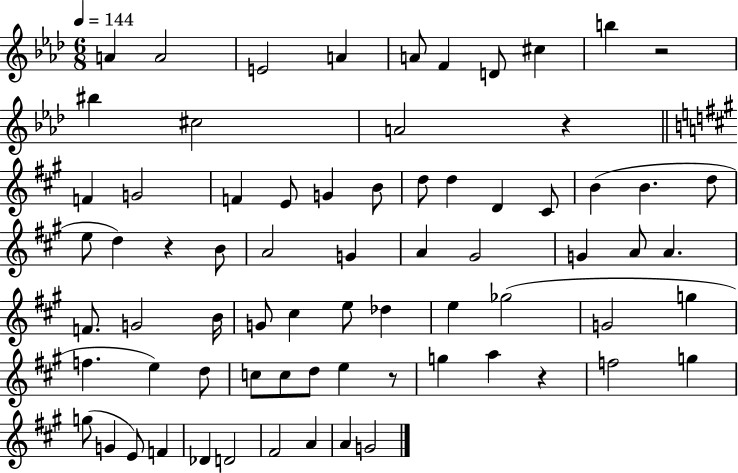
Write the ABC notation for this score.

X:1
T:
M:6/8
L:1/8
Q:1/4=144
K:Ab
=A2 =A4 | =E4 =A2 | =A F2 =D ^c2 | =b2 z4 |
^b2 ^c4 | =A4 z2 ||
K:A
=F2 =G4 | =F2 E =G2 B | d d2 D2 C | (B2 B3 d |
e d2) z2 B | A4 =G2 | A2 G4 | =G2 A A3 |
=F3/2 =G4 B/2 | =G c2 e _d2 | e2 (_g4 | =G4 =g2 |
=f3 e2) d | =c =c d e2 z | =g2 a2 z2 | =f4 =g2 |
(=g =G2 E) =F2 | _D2 =D4 | F4 A2 | A2 =G4 |]